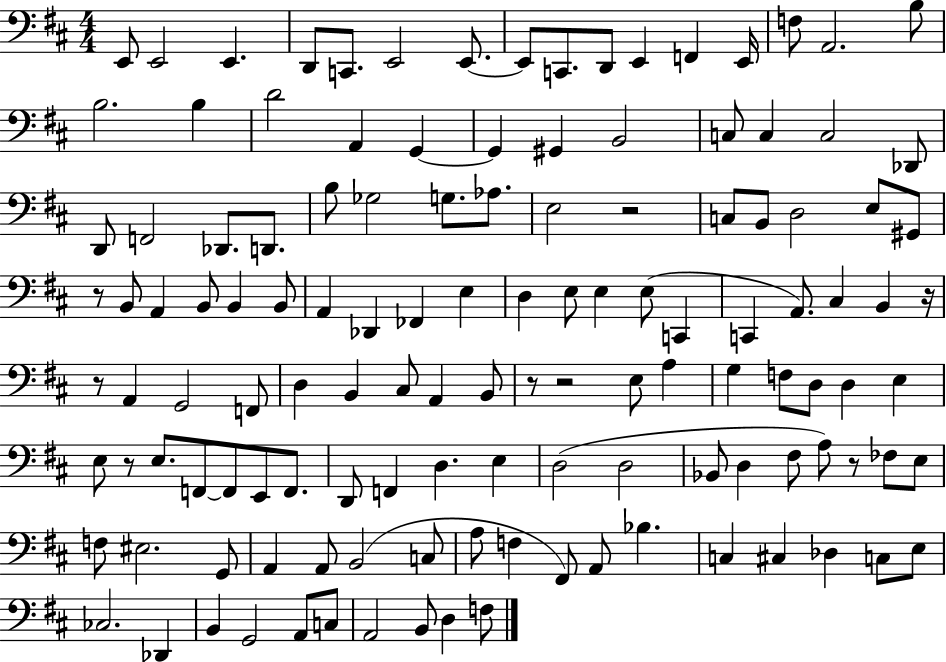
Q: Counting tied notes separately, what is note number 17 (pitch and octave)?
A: B3